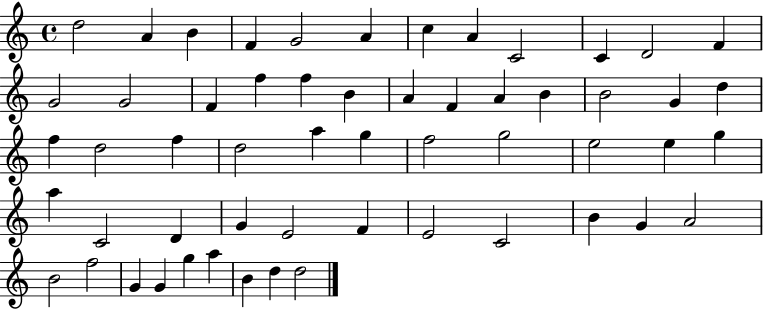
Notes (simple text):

D5/h A4/q B4/q F4/q G4/h A4/q C5/q A4/q C4/h C4/q D4/h F4/q G4/h G4/h F4/q F5/q F5/q B4/q A4/q F4/q A4/q B4/q B4/h G4/q D5/q F5/q D5/h F5/q D5/h A5/q G5/q F5/h G5/h E5/h E5/q G5/q A5/q C4/h D4/q G4/q E4/h F4/q E4/h C4/h B4/q G4/q A4/h B4/h F5/h G4/q G4/q G5/q A5/q B4/q D5/q D5/h